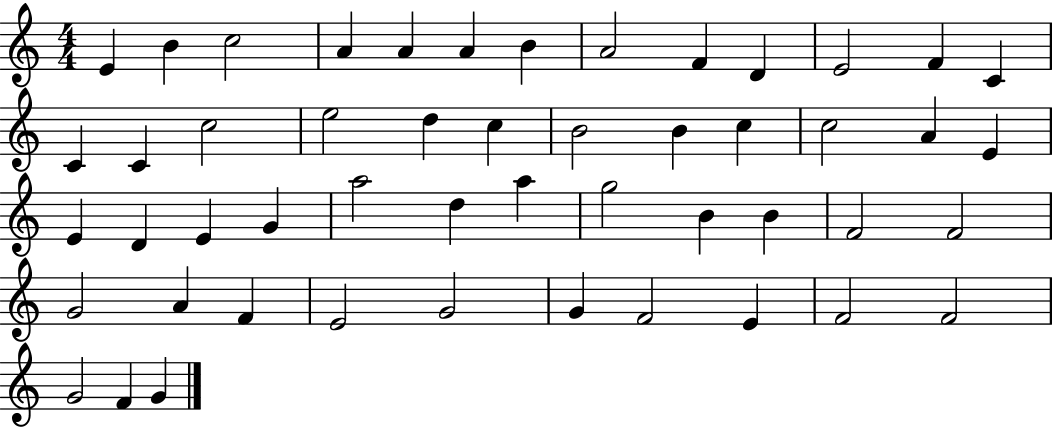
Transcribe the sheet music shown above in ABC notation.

X:1
T:
M:4/4
L:1/8
K:C
E2 B2 c4 | A2 A2 A2 B2 | A4 F2 D2 | E4 F2 C2 |
C2 C2 c4 | e4 d2 c2 | B4 B2 c2 | c4 A2 E2 |
E2 D2 E2 G2 | a4 d2 a2 | g4 B2 B2 | F4 F4 |
G4 A2 F2 | E4 G4 | G2 F4 E2 | F4 F4 |
G4 F2 G2 |]